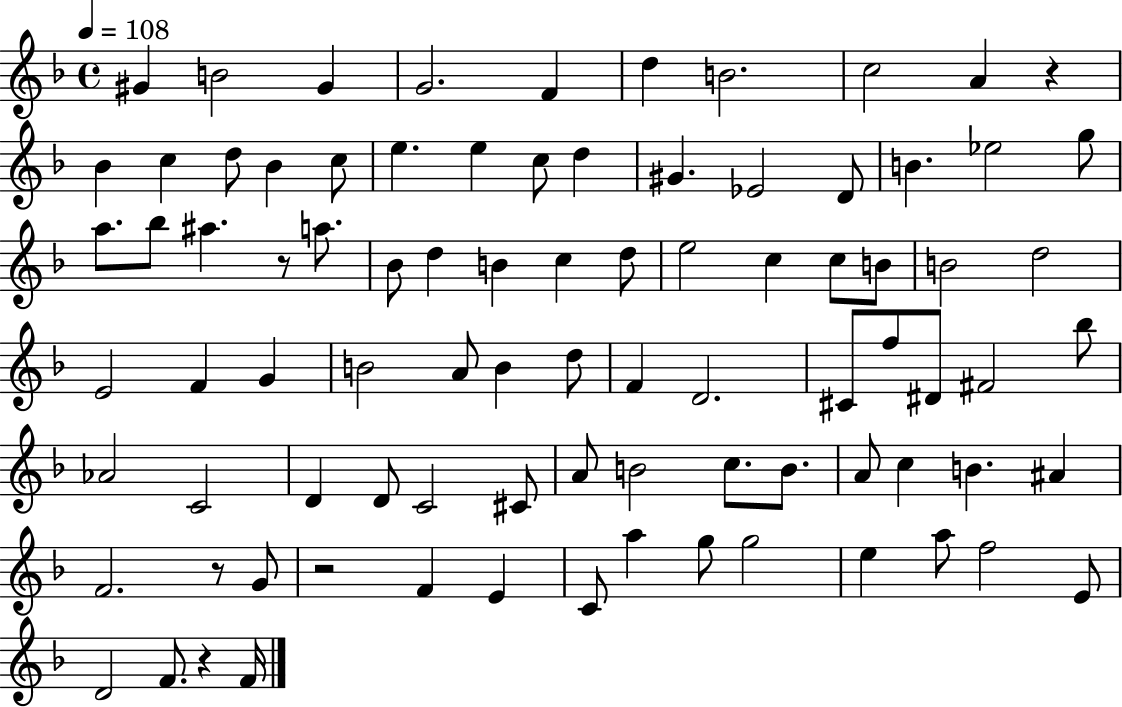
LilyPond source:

{
  \clef treble
  \time 4/4
  \defaultTimeSignature
  \key f \major
  \tempo 4 = 108
  gis'4 b'2 gis'4 | g'2. f'4 | d''4 b'2. | c''2 a'4 r4 | \break bes'4 c''4 d''8 bes'4 c''8 | e''4. e''4 c''8 d''4 | gis'4. ees'2 d'8 | b'4. ees''2 g''8 | \break a''8. bes''8 ais''4. r8 a''8. | bes'8 d''4 b'4 c''4 d''8 | e''2 c''4 c''8 b'8 | b'2 d''2 | \break e'2 f'4 g'4 | b'2 a'8 b'4 d''8 | f'4 d'2. | cis'8 f''8 dis'8 fis'2 bes''8 | \break aes'2 c'2 | d'4 d'8 c'2 cis'8 | a'8 b'2 c''8. b'8. | a'8 c''4 b'4. ais'4 | \break f'2. r8 g'8 | r2 f'4 e'4 | c'8 a''4 g''8 g''2 | e''4 a''8 f''2 e'8 | \break d'2 f'8. r4 f'16 | \bar "|."
}